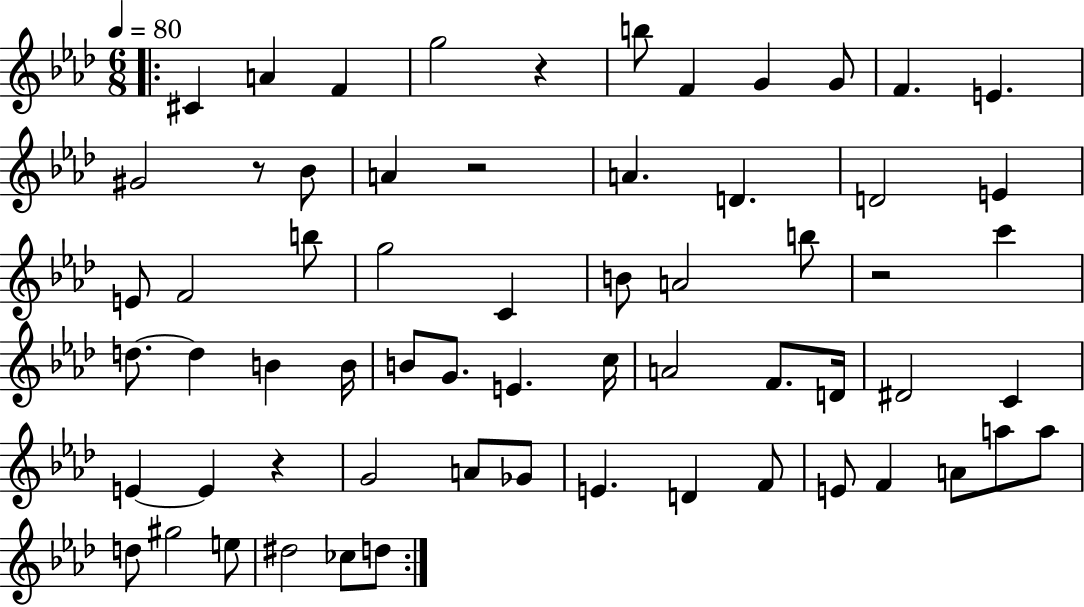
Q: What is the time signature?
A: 6/8